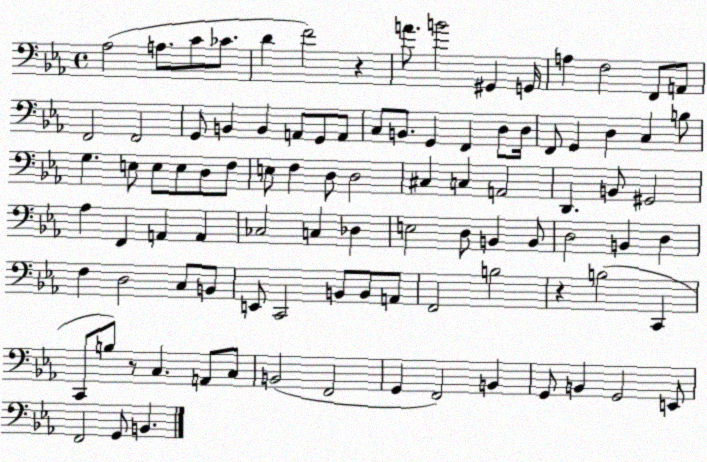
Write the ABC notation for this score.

X:1
T:
M:C
L:1/8
K:Eb clef=bass
(A,4 =A,3/2 C _C3/2 | D2 F4) z2 | =A3/2 =B4 ^G,,2 =G,,/2 | =A,2 F,4 F,, =A,, |
F,,4 F,,4 | G,, =B,,2 =B,,2 =A,, G,, =A,, | C, =B,,3/2 G,,2 F,,2 D, D,/2 | F,, G,,2 D,2 C,2 =B, |
G,3 =E, =E, =E, D, F, | =E, F,2 D, D,4 | ^C,2 =C,2 =A,,4 | D,,3 =B,, ^G,,4 |
A,2 F,,2 =A,,2 =A,,2 | _C,4 =C,2 _D,2 | =E,4 D, =B,,2 =B,, | D,4 =B,,2 D,2 |
F,2 D,4 C, =B,, | =E,, C,,4 =B,, =B,, =A,, | F,,4 =B,4 | z2 (=B,4 C,,2 |
C,, =B,) z C,3 =A,, C, | (=B,,4 F,,4 | G,,2 F,,4) =B,,2 | G,, =B,,2 G,,4 =E,, |
F,,4 G,, =B,,3 |]